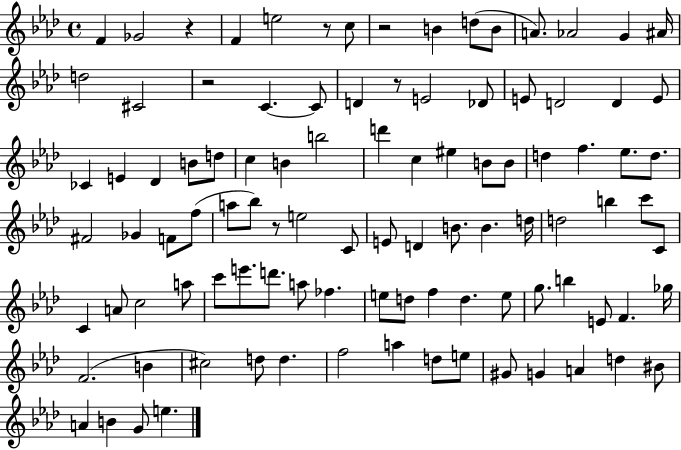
F4/q Gb4/h R/q F4/q E5/h R/e C5/e R/h B4/q D5/e B4/e A4/e. Ab4/h G4/q A#4/s D5/h C#4/h R/h C4/q. C4/e D4/q R/e E4/h Db4/e E4/e D4/h D4/q E4/e Cb4/q E4/q Db4/q B4/e D5/e C5/q B4/q B5/h D6/q C5/q E#5/q B4/e B4/e D5/q F5/q. Eb5/e. D5/e. F#4/h Gb4/q F4/e F5/e A5/e Bb5/e R/e E5/h C4/e E4/e D4/q B4/e. B4/q. D5/s D5/h B5/q C6/e C4/e C4/q A4/e C5/h A5/e C6/e E6/e. D6/e. A5/e Fb5/q. E5/e D5/e F5/q D5/q. E5/e G5/e. B5/q E4/e F4/q. Gb5/s F4/h. B4/q C#5/h D5/e D5/q. F5/h A5/q D5/e E5/e G#4/e G4/q A4/q D5/q B#4/e A4/q B4/q G4/e E5/q.